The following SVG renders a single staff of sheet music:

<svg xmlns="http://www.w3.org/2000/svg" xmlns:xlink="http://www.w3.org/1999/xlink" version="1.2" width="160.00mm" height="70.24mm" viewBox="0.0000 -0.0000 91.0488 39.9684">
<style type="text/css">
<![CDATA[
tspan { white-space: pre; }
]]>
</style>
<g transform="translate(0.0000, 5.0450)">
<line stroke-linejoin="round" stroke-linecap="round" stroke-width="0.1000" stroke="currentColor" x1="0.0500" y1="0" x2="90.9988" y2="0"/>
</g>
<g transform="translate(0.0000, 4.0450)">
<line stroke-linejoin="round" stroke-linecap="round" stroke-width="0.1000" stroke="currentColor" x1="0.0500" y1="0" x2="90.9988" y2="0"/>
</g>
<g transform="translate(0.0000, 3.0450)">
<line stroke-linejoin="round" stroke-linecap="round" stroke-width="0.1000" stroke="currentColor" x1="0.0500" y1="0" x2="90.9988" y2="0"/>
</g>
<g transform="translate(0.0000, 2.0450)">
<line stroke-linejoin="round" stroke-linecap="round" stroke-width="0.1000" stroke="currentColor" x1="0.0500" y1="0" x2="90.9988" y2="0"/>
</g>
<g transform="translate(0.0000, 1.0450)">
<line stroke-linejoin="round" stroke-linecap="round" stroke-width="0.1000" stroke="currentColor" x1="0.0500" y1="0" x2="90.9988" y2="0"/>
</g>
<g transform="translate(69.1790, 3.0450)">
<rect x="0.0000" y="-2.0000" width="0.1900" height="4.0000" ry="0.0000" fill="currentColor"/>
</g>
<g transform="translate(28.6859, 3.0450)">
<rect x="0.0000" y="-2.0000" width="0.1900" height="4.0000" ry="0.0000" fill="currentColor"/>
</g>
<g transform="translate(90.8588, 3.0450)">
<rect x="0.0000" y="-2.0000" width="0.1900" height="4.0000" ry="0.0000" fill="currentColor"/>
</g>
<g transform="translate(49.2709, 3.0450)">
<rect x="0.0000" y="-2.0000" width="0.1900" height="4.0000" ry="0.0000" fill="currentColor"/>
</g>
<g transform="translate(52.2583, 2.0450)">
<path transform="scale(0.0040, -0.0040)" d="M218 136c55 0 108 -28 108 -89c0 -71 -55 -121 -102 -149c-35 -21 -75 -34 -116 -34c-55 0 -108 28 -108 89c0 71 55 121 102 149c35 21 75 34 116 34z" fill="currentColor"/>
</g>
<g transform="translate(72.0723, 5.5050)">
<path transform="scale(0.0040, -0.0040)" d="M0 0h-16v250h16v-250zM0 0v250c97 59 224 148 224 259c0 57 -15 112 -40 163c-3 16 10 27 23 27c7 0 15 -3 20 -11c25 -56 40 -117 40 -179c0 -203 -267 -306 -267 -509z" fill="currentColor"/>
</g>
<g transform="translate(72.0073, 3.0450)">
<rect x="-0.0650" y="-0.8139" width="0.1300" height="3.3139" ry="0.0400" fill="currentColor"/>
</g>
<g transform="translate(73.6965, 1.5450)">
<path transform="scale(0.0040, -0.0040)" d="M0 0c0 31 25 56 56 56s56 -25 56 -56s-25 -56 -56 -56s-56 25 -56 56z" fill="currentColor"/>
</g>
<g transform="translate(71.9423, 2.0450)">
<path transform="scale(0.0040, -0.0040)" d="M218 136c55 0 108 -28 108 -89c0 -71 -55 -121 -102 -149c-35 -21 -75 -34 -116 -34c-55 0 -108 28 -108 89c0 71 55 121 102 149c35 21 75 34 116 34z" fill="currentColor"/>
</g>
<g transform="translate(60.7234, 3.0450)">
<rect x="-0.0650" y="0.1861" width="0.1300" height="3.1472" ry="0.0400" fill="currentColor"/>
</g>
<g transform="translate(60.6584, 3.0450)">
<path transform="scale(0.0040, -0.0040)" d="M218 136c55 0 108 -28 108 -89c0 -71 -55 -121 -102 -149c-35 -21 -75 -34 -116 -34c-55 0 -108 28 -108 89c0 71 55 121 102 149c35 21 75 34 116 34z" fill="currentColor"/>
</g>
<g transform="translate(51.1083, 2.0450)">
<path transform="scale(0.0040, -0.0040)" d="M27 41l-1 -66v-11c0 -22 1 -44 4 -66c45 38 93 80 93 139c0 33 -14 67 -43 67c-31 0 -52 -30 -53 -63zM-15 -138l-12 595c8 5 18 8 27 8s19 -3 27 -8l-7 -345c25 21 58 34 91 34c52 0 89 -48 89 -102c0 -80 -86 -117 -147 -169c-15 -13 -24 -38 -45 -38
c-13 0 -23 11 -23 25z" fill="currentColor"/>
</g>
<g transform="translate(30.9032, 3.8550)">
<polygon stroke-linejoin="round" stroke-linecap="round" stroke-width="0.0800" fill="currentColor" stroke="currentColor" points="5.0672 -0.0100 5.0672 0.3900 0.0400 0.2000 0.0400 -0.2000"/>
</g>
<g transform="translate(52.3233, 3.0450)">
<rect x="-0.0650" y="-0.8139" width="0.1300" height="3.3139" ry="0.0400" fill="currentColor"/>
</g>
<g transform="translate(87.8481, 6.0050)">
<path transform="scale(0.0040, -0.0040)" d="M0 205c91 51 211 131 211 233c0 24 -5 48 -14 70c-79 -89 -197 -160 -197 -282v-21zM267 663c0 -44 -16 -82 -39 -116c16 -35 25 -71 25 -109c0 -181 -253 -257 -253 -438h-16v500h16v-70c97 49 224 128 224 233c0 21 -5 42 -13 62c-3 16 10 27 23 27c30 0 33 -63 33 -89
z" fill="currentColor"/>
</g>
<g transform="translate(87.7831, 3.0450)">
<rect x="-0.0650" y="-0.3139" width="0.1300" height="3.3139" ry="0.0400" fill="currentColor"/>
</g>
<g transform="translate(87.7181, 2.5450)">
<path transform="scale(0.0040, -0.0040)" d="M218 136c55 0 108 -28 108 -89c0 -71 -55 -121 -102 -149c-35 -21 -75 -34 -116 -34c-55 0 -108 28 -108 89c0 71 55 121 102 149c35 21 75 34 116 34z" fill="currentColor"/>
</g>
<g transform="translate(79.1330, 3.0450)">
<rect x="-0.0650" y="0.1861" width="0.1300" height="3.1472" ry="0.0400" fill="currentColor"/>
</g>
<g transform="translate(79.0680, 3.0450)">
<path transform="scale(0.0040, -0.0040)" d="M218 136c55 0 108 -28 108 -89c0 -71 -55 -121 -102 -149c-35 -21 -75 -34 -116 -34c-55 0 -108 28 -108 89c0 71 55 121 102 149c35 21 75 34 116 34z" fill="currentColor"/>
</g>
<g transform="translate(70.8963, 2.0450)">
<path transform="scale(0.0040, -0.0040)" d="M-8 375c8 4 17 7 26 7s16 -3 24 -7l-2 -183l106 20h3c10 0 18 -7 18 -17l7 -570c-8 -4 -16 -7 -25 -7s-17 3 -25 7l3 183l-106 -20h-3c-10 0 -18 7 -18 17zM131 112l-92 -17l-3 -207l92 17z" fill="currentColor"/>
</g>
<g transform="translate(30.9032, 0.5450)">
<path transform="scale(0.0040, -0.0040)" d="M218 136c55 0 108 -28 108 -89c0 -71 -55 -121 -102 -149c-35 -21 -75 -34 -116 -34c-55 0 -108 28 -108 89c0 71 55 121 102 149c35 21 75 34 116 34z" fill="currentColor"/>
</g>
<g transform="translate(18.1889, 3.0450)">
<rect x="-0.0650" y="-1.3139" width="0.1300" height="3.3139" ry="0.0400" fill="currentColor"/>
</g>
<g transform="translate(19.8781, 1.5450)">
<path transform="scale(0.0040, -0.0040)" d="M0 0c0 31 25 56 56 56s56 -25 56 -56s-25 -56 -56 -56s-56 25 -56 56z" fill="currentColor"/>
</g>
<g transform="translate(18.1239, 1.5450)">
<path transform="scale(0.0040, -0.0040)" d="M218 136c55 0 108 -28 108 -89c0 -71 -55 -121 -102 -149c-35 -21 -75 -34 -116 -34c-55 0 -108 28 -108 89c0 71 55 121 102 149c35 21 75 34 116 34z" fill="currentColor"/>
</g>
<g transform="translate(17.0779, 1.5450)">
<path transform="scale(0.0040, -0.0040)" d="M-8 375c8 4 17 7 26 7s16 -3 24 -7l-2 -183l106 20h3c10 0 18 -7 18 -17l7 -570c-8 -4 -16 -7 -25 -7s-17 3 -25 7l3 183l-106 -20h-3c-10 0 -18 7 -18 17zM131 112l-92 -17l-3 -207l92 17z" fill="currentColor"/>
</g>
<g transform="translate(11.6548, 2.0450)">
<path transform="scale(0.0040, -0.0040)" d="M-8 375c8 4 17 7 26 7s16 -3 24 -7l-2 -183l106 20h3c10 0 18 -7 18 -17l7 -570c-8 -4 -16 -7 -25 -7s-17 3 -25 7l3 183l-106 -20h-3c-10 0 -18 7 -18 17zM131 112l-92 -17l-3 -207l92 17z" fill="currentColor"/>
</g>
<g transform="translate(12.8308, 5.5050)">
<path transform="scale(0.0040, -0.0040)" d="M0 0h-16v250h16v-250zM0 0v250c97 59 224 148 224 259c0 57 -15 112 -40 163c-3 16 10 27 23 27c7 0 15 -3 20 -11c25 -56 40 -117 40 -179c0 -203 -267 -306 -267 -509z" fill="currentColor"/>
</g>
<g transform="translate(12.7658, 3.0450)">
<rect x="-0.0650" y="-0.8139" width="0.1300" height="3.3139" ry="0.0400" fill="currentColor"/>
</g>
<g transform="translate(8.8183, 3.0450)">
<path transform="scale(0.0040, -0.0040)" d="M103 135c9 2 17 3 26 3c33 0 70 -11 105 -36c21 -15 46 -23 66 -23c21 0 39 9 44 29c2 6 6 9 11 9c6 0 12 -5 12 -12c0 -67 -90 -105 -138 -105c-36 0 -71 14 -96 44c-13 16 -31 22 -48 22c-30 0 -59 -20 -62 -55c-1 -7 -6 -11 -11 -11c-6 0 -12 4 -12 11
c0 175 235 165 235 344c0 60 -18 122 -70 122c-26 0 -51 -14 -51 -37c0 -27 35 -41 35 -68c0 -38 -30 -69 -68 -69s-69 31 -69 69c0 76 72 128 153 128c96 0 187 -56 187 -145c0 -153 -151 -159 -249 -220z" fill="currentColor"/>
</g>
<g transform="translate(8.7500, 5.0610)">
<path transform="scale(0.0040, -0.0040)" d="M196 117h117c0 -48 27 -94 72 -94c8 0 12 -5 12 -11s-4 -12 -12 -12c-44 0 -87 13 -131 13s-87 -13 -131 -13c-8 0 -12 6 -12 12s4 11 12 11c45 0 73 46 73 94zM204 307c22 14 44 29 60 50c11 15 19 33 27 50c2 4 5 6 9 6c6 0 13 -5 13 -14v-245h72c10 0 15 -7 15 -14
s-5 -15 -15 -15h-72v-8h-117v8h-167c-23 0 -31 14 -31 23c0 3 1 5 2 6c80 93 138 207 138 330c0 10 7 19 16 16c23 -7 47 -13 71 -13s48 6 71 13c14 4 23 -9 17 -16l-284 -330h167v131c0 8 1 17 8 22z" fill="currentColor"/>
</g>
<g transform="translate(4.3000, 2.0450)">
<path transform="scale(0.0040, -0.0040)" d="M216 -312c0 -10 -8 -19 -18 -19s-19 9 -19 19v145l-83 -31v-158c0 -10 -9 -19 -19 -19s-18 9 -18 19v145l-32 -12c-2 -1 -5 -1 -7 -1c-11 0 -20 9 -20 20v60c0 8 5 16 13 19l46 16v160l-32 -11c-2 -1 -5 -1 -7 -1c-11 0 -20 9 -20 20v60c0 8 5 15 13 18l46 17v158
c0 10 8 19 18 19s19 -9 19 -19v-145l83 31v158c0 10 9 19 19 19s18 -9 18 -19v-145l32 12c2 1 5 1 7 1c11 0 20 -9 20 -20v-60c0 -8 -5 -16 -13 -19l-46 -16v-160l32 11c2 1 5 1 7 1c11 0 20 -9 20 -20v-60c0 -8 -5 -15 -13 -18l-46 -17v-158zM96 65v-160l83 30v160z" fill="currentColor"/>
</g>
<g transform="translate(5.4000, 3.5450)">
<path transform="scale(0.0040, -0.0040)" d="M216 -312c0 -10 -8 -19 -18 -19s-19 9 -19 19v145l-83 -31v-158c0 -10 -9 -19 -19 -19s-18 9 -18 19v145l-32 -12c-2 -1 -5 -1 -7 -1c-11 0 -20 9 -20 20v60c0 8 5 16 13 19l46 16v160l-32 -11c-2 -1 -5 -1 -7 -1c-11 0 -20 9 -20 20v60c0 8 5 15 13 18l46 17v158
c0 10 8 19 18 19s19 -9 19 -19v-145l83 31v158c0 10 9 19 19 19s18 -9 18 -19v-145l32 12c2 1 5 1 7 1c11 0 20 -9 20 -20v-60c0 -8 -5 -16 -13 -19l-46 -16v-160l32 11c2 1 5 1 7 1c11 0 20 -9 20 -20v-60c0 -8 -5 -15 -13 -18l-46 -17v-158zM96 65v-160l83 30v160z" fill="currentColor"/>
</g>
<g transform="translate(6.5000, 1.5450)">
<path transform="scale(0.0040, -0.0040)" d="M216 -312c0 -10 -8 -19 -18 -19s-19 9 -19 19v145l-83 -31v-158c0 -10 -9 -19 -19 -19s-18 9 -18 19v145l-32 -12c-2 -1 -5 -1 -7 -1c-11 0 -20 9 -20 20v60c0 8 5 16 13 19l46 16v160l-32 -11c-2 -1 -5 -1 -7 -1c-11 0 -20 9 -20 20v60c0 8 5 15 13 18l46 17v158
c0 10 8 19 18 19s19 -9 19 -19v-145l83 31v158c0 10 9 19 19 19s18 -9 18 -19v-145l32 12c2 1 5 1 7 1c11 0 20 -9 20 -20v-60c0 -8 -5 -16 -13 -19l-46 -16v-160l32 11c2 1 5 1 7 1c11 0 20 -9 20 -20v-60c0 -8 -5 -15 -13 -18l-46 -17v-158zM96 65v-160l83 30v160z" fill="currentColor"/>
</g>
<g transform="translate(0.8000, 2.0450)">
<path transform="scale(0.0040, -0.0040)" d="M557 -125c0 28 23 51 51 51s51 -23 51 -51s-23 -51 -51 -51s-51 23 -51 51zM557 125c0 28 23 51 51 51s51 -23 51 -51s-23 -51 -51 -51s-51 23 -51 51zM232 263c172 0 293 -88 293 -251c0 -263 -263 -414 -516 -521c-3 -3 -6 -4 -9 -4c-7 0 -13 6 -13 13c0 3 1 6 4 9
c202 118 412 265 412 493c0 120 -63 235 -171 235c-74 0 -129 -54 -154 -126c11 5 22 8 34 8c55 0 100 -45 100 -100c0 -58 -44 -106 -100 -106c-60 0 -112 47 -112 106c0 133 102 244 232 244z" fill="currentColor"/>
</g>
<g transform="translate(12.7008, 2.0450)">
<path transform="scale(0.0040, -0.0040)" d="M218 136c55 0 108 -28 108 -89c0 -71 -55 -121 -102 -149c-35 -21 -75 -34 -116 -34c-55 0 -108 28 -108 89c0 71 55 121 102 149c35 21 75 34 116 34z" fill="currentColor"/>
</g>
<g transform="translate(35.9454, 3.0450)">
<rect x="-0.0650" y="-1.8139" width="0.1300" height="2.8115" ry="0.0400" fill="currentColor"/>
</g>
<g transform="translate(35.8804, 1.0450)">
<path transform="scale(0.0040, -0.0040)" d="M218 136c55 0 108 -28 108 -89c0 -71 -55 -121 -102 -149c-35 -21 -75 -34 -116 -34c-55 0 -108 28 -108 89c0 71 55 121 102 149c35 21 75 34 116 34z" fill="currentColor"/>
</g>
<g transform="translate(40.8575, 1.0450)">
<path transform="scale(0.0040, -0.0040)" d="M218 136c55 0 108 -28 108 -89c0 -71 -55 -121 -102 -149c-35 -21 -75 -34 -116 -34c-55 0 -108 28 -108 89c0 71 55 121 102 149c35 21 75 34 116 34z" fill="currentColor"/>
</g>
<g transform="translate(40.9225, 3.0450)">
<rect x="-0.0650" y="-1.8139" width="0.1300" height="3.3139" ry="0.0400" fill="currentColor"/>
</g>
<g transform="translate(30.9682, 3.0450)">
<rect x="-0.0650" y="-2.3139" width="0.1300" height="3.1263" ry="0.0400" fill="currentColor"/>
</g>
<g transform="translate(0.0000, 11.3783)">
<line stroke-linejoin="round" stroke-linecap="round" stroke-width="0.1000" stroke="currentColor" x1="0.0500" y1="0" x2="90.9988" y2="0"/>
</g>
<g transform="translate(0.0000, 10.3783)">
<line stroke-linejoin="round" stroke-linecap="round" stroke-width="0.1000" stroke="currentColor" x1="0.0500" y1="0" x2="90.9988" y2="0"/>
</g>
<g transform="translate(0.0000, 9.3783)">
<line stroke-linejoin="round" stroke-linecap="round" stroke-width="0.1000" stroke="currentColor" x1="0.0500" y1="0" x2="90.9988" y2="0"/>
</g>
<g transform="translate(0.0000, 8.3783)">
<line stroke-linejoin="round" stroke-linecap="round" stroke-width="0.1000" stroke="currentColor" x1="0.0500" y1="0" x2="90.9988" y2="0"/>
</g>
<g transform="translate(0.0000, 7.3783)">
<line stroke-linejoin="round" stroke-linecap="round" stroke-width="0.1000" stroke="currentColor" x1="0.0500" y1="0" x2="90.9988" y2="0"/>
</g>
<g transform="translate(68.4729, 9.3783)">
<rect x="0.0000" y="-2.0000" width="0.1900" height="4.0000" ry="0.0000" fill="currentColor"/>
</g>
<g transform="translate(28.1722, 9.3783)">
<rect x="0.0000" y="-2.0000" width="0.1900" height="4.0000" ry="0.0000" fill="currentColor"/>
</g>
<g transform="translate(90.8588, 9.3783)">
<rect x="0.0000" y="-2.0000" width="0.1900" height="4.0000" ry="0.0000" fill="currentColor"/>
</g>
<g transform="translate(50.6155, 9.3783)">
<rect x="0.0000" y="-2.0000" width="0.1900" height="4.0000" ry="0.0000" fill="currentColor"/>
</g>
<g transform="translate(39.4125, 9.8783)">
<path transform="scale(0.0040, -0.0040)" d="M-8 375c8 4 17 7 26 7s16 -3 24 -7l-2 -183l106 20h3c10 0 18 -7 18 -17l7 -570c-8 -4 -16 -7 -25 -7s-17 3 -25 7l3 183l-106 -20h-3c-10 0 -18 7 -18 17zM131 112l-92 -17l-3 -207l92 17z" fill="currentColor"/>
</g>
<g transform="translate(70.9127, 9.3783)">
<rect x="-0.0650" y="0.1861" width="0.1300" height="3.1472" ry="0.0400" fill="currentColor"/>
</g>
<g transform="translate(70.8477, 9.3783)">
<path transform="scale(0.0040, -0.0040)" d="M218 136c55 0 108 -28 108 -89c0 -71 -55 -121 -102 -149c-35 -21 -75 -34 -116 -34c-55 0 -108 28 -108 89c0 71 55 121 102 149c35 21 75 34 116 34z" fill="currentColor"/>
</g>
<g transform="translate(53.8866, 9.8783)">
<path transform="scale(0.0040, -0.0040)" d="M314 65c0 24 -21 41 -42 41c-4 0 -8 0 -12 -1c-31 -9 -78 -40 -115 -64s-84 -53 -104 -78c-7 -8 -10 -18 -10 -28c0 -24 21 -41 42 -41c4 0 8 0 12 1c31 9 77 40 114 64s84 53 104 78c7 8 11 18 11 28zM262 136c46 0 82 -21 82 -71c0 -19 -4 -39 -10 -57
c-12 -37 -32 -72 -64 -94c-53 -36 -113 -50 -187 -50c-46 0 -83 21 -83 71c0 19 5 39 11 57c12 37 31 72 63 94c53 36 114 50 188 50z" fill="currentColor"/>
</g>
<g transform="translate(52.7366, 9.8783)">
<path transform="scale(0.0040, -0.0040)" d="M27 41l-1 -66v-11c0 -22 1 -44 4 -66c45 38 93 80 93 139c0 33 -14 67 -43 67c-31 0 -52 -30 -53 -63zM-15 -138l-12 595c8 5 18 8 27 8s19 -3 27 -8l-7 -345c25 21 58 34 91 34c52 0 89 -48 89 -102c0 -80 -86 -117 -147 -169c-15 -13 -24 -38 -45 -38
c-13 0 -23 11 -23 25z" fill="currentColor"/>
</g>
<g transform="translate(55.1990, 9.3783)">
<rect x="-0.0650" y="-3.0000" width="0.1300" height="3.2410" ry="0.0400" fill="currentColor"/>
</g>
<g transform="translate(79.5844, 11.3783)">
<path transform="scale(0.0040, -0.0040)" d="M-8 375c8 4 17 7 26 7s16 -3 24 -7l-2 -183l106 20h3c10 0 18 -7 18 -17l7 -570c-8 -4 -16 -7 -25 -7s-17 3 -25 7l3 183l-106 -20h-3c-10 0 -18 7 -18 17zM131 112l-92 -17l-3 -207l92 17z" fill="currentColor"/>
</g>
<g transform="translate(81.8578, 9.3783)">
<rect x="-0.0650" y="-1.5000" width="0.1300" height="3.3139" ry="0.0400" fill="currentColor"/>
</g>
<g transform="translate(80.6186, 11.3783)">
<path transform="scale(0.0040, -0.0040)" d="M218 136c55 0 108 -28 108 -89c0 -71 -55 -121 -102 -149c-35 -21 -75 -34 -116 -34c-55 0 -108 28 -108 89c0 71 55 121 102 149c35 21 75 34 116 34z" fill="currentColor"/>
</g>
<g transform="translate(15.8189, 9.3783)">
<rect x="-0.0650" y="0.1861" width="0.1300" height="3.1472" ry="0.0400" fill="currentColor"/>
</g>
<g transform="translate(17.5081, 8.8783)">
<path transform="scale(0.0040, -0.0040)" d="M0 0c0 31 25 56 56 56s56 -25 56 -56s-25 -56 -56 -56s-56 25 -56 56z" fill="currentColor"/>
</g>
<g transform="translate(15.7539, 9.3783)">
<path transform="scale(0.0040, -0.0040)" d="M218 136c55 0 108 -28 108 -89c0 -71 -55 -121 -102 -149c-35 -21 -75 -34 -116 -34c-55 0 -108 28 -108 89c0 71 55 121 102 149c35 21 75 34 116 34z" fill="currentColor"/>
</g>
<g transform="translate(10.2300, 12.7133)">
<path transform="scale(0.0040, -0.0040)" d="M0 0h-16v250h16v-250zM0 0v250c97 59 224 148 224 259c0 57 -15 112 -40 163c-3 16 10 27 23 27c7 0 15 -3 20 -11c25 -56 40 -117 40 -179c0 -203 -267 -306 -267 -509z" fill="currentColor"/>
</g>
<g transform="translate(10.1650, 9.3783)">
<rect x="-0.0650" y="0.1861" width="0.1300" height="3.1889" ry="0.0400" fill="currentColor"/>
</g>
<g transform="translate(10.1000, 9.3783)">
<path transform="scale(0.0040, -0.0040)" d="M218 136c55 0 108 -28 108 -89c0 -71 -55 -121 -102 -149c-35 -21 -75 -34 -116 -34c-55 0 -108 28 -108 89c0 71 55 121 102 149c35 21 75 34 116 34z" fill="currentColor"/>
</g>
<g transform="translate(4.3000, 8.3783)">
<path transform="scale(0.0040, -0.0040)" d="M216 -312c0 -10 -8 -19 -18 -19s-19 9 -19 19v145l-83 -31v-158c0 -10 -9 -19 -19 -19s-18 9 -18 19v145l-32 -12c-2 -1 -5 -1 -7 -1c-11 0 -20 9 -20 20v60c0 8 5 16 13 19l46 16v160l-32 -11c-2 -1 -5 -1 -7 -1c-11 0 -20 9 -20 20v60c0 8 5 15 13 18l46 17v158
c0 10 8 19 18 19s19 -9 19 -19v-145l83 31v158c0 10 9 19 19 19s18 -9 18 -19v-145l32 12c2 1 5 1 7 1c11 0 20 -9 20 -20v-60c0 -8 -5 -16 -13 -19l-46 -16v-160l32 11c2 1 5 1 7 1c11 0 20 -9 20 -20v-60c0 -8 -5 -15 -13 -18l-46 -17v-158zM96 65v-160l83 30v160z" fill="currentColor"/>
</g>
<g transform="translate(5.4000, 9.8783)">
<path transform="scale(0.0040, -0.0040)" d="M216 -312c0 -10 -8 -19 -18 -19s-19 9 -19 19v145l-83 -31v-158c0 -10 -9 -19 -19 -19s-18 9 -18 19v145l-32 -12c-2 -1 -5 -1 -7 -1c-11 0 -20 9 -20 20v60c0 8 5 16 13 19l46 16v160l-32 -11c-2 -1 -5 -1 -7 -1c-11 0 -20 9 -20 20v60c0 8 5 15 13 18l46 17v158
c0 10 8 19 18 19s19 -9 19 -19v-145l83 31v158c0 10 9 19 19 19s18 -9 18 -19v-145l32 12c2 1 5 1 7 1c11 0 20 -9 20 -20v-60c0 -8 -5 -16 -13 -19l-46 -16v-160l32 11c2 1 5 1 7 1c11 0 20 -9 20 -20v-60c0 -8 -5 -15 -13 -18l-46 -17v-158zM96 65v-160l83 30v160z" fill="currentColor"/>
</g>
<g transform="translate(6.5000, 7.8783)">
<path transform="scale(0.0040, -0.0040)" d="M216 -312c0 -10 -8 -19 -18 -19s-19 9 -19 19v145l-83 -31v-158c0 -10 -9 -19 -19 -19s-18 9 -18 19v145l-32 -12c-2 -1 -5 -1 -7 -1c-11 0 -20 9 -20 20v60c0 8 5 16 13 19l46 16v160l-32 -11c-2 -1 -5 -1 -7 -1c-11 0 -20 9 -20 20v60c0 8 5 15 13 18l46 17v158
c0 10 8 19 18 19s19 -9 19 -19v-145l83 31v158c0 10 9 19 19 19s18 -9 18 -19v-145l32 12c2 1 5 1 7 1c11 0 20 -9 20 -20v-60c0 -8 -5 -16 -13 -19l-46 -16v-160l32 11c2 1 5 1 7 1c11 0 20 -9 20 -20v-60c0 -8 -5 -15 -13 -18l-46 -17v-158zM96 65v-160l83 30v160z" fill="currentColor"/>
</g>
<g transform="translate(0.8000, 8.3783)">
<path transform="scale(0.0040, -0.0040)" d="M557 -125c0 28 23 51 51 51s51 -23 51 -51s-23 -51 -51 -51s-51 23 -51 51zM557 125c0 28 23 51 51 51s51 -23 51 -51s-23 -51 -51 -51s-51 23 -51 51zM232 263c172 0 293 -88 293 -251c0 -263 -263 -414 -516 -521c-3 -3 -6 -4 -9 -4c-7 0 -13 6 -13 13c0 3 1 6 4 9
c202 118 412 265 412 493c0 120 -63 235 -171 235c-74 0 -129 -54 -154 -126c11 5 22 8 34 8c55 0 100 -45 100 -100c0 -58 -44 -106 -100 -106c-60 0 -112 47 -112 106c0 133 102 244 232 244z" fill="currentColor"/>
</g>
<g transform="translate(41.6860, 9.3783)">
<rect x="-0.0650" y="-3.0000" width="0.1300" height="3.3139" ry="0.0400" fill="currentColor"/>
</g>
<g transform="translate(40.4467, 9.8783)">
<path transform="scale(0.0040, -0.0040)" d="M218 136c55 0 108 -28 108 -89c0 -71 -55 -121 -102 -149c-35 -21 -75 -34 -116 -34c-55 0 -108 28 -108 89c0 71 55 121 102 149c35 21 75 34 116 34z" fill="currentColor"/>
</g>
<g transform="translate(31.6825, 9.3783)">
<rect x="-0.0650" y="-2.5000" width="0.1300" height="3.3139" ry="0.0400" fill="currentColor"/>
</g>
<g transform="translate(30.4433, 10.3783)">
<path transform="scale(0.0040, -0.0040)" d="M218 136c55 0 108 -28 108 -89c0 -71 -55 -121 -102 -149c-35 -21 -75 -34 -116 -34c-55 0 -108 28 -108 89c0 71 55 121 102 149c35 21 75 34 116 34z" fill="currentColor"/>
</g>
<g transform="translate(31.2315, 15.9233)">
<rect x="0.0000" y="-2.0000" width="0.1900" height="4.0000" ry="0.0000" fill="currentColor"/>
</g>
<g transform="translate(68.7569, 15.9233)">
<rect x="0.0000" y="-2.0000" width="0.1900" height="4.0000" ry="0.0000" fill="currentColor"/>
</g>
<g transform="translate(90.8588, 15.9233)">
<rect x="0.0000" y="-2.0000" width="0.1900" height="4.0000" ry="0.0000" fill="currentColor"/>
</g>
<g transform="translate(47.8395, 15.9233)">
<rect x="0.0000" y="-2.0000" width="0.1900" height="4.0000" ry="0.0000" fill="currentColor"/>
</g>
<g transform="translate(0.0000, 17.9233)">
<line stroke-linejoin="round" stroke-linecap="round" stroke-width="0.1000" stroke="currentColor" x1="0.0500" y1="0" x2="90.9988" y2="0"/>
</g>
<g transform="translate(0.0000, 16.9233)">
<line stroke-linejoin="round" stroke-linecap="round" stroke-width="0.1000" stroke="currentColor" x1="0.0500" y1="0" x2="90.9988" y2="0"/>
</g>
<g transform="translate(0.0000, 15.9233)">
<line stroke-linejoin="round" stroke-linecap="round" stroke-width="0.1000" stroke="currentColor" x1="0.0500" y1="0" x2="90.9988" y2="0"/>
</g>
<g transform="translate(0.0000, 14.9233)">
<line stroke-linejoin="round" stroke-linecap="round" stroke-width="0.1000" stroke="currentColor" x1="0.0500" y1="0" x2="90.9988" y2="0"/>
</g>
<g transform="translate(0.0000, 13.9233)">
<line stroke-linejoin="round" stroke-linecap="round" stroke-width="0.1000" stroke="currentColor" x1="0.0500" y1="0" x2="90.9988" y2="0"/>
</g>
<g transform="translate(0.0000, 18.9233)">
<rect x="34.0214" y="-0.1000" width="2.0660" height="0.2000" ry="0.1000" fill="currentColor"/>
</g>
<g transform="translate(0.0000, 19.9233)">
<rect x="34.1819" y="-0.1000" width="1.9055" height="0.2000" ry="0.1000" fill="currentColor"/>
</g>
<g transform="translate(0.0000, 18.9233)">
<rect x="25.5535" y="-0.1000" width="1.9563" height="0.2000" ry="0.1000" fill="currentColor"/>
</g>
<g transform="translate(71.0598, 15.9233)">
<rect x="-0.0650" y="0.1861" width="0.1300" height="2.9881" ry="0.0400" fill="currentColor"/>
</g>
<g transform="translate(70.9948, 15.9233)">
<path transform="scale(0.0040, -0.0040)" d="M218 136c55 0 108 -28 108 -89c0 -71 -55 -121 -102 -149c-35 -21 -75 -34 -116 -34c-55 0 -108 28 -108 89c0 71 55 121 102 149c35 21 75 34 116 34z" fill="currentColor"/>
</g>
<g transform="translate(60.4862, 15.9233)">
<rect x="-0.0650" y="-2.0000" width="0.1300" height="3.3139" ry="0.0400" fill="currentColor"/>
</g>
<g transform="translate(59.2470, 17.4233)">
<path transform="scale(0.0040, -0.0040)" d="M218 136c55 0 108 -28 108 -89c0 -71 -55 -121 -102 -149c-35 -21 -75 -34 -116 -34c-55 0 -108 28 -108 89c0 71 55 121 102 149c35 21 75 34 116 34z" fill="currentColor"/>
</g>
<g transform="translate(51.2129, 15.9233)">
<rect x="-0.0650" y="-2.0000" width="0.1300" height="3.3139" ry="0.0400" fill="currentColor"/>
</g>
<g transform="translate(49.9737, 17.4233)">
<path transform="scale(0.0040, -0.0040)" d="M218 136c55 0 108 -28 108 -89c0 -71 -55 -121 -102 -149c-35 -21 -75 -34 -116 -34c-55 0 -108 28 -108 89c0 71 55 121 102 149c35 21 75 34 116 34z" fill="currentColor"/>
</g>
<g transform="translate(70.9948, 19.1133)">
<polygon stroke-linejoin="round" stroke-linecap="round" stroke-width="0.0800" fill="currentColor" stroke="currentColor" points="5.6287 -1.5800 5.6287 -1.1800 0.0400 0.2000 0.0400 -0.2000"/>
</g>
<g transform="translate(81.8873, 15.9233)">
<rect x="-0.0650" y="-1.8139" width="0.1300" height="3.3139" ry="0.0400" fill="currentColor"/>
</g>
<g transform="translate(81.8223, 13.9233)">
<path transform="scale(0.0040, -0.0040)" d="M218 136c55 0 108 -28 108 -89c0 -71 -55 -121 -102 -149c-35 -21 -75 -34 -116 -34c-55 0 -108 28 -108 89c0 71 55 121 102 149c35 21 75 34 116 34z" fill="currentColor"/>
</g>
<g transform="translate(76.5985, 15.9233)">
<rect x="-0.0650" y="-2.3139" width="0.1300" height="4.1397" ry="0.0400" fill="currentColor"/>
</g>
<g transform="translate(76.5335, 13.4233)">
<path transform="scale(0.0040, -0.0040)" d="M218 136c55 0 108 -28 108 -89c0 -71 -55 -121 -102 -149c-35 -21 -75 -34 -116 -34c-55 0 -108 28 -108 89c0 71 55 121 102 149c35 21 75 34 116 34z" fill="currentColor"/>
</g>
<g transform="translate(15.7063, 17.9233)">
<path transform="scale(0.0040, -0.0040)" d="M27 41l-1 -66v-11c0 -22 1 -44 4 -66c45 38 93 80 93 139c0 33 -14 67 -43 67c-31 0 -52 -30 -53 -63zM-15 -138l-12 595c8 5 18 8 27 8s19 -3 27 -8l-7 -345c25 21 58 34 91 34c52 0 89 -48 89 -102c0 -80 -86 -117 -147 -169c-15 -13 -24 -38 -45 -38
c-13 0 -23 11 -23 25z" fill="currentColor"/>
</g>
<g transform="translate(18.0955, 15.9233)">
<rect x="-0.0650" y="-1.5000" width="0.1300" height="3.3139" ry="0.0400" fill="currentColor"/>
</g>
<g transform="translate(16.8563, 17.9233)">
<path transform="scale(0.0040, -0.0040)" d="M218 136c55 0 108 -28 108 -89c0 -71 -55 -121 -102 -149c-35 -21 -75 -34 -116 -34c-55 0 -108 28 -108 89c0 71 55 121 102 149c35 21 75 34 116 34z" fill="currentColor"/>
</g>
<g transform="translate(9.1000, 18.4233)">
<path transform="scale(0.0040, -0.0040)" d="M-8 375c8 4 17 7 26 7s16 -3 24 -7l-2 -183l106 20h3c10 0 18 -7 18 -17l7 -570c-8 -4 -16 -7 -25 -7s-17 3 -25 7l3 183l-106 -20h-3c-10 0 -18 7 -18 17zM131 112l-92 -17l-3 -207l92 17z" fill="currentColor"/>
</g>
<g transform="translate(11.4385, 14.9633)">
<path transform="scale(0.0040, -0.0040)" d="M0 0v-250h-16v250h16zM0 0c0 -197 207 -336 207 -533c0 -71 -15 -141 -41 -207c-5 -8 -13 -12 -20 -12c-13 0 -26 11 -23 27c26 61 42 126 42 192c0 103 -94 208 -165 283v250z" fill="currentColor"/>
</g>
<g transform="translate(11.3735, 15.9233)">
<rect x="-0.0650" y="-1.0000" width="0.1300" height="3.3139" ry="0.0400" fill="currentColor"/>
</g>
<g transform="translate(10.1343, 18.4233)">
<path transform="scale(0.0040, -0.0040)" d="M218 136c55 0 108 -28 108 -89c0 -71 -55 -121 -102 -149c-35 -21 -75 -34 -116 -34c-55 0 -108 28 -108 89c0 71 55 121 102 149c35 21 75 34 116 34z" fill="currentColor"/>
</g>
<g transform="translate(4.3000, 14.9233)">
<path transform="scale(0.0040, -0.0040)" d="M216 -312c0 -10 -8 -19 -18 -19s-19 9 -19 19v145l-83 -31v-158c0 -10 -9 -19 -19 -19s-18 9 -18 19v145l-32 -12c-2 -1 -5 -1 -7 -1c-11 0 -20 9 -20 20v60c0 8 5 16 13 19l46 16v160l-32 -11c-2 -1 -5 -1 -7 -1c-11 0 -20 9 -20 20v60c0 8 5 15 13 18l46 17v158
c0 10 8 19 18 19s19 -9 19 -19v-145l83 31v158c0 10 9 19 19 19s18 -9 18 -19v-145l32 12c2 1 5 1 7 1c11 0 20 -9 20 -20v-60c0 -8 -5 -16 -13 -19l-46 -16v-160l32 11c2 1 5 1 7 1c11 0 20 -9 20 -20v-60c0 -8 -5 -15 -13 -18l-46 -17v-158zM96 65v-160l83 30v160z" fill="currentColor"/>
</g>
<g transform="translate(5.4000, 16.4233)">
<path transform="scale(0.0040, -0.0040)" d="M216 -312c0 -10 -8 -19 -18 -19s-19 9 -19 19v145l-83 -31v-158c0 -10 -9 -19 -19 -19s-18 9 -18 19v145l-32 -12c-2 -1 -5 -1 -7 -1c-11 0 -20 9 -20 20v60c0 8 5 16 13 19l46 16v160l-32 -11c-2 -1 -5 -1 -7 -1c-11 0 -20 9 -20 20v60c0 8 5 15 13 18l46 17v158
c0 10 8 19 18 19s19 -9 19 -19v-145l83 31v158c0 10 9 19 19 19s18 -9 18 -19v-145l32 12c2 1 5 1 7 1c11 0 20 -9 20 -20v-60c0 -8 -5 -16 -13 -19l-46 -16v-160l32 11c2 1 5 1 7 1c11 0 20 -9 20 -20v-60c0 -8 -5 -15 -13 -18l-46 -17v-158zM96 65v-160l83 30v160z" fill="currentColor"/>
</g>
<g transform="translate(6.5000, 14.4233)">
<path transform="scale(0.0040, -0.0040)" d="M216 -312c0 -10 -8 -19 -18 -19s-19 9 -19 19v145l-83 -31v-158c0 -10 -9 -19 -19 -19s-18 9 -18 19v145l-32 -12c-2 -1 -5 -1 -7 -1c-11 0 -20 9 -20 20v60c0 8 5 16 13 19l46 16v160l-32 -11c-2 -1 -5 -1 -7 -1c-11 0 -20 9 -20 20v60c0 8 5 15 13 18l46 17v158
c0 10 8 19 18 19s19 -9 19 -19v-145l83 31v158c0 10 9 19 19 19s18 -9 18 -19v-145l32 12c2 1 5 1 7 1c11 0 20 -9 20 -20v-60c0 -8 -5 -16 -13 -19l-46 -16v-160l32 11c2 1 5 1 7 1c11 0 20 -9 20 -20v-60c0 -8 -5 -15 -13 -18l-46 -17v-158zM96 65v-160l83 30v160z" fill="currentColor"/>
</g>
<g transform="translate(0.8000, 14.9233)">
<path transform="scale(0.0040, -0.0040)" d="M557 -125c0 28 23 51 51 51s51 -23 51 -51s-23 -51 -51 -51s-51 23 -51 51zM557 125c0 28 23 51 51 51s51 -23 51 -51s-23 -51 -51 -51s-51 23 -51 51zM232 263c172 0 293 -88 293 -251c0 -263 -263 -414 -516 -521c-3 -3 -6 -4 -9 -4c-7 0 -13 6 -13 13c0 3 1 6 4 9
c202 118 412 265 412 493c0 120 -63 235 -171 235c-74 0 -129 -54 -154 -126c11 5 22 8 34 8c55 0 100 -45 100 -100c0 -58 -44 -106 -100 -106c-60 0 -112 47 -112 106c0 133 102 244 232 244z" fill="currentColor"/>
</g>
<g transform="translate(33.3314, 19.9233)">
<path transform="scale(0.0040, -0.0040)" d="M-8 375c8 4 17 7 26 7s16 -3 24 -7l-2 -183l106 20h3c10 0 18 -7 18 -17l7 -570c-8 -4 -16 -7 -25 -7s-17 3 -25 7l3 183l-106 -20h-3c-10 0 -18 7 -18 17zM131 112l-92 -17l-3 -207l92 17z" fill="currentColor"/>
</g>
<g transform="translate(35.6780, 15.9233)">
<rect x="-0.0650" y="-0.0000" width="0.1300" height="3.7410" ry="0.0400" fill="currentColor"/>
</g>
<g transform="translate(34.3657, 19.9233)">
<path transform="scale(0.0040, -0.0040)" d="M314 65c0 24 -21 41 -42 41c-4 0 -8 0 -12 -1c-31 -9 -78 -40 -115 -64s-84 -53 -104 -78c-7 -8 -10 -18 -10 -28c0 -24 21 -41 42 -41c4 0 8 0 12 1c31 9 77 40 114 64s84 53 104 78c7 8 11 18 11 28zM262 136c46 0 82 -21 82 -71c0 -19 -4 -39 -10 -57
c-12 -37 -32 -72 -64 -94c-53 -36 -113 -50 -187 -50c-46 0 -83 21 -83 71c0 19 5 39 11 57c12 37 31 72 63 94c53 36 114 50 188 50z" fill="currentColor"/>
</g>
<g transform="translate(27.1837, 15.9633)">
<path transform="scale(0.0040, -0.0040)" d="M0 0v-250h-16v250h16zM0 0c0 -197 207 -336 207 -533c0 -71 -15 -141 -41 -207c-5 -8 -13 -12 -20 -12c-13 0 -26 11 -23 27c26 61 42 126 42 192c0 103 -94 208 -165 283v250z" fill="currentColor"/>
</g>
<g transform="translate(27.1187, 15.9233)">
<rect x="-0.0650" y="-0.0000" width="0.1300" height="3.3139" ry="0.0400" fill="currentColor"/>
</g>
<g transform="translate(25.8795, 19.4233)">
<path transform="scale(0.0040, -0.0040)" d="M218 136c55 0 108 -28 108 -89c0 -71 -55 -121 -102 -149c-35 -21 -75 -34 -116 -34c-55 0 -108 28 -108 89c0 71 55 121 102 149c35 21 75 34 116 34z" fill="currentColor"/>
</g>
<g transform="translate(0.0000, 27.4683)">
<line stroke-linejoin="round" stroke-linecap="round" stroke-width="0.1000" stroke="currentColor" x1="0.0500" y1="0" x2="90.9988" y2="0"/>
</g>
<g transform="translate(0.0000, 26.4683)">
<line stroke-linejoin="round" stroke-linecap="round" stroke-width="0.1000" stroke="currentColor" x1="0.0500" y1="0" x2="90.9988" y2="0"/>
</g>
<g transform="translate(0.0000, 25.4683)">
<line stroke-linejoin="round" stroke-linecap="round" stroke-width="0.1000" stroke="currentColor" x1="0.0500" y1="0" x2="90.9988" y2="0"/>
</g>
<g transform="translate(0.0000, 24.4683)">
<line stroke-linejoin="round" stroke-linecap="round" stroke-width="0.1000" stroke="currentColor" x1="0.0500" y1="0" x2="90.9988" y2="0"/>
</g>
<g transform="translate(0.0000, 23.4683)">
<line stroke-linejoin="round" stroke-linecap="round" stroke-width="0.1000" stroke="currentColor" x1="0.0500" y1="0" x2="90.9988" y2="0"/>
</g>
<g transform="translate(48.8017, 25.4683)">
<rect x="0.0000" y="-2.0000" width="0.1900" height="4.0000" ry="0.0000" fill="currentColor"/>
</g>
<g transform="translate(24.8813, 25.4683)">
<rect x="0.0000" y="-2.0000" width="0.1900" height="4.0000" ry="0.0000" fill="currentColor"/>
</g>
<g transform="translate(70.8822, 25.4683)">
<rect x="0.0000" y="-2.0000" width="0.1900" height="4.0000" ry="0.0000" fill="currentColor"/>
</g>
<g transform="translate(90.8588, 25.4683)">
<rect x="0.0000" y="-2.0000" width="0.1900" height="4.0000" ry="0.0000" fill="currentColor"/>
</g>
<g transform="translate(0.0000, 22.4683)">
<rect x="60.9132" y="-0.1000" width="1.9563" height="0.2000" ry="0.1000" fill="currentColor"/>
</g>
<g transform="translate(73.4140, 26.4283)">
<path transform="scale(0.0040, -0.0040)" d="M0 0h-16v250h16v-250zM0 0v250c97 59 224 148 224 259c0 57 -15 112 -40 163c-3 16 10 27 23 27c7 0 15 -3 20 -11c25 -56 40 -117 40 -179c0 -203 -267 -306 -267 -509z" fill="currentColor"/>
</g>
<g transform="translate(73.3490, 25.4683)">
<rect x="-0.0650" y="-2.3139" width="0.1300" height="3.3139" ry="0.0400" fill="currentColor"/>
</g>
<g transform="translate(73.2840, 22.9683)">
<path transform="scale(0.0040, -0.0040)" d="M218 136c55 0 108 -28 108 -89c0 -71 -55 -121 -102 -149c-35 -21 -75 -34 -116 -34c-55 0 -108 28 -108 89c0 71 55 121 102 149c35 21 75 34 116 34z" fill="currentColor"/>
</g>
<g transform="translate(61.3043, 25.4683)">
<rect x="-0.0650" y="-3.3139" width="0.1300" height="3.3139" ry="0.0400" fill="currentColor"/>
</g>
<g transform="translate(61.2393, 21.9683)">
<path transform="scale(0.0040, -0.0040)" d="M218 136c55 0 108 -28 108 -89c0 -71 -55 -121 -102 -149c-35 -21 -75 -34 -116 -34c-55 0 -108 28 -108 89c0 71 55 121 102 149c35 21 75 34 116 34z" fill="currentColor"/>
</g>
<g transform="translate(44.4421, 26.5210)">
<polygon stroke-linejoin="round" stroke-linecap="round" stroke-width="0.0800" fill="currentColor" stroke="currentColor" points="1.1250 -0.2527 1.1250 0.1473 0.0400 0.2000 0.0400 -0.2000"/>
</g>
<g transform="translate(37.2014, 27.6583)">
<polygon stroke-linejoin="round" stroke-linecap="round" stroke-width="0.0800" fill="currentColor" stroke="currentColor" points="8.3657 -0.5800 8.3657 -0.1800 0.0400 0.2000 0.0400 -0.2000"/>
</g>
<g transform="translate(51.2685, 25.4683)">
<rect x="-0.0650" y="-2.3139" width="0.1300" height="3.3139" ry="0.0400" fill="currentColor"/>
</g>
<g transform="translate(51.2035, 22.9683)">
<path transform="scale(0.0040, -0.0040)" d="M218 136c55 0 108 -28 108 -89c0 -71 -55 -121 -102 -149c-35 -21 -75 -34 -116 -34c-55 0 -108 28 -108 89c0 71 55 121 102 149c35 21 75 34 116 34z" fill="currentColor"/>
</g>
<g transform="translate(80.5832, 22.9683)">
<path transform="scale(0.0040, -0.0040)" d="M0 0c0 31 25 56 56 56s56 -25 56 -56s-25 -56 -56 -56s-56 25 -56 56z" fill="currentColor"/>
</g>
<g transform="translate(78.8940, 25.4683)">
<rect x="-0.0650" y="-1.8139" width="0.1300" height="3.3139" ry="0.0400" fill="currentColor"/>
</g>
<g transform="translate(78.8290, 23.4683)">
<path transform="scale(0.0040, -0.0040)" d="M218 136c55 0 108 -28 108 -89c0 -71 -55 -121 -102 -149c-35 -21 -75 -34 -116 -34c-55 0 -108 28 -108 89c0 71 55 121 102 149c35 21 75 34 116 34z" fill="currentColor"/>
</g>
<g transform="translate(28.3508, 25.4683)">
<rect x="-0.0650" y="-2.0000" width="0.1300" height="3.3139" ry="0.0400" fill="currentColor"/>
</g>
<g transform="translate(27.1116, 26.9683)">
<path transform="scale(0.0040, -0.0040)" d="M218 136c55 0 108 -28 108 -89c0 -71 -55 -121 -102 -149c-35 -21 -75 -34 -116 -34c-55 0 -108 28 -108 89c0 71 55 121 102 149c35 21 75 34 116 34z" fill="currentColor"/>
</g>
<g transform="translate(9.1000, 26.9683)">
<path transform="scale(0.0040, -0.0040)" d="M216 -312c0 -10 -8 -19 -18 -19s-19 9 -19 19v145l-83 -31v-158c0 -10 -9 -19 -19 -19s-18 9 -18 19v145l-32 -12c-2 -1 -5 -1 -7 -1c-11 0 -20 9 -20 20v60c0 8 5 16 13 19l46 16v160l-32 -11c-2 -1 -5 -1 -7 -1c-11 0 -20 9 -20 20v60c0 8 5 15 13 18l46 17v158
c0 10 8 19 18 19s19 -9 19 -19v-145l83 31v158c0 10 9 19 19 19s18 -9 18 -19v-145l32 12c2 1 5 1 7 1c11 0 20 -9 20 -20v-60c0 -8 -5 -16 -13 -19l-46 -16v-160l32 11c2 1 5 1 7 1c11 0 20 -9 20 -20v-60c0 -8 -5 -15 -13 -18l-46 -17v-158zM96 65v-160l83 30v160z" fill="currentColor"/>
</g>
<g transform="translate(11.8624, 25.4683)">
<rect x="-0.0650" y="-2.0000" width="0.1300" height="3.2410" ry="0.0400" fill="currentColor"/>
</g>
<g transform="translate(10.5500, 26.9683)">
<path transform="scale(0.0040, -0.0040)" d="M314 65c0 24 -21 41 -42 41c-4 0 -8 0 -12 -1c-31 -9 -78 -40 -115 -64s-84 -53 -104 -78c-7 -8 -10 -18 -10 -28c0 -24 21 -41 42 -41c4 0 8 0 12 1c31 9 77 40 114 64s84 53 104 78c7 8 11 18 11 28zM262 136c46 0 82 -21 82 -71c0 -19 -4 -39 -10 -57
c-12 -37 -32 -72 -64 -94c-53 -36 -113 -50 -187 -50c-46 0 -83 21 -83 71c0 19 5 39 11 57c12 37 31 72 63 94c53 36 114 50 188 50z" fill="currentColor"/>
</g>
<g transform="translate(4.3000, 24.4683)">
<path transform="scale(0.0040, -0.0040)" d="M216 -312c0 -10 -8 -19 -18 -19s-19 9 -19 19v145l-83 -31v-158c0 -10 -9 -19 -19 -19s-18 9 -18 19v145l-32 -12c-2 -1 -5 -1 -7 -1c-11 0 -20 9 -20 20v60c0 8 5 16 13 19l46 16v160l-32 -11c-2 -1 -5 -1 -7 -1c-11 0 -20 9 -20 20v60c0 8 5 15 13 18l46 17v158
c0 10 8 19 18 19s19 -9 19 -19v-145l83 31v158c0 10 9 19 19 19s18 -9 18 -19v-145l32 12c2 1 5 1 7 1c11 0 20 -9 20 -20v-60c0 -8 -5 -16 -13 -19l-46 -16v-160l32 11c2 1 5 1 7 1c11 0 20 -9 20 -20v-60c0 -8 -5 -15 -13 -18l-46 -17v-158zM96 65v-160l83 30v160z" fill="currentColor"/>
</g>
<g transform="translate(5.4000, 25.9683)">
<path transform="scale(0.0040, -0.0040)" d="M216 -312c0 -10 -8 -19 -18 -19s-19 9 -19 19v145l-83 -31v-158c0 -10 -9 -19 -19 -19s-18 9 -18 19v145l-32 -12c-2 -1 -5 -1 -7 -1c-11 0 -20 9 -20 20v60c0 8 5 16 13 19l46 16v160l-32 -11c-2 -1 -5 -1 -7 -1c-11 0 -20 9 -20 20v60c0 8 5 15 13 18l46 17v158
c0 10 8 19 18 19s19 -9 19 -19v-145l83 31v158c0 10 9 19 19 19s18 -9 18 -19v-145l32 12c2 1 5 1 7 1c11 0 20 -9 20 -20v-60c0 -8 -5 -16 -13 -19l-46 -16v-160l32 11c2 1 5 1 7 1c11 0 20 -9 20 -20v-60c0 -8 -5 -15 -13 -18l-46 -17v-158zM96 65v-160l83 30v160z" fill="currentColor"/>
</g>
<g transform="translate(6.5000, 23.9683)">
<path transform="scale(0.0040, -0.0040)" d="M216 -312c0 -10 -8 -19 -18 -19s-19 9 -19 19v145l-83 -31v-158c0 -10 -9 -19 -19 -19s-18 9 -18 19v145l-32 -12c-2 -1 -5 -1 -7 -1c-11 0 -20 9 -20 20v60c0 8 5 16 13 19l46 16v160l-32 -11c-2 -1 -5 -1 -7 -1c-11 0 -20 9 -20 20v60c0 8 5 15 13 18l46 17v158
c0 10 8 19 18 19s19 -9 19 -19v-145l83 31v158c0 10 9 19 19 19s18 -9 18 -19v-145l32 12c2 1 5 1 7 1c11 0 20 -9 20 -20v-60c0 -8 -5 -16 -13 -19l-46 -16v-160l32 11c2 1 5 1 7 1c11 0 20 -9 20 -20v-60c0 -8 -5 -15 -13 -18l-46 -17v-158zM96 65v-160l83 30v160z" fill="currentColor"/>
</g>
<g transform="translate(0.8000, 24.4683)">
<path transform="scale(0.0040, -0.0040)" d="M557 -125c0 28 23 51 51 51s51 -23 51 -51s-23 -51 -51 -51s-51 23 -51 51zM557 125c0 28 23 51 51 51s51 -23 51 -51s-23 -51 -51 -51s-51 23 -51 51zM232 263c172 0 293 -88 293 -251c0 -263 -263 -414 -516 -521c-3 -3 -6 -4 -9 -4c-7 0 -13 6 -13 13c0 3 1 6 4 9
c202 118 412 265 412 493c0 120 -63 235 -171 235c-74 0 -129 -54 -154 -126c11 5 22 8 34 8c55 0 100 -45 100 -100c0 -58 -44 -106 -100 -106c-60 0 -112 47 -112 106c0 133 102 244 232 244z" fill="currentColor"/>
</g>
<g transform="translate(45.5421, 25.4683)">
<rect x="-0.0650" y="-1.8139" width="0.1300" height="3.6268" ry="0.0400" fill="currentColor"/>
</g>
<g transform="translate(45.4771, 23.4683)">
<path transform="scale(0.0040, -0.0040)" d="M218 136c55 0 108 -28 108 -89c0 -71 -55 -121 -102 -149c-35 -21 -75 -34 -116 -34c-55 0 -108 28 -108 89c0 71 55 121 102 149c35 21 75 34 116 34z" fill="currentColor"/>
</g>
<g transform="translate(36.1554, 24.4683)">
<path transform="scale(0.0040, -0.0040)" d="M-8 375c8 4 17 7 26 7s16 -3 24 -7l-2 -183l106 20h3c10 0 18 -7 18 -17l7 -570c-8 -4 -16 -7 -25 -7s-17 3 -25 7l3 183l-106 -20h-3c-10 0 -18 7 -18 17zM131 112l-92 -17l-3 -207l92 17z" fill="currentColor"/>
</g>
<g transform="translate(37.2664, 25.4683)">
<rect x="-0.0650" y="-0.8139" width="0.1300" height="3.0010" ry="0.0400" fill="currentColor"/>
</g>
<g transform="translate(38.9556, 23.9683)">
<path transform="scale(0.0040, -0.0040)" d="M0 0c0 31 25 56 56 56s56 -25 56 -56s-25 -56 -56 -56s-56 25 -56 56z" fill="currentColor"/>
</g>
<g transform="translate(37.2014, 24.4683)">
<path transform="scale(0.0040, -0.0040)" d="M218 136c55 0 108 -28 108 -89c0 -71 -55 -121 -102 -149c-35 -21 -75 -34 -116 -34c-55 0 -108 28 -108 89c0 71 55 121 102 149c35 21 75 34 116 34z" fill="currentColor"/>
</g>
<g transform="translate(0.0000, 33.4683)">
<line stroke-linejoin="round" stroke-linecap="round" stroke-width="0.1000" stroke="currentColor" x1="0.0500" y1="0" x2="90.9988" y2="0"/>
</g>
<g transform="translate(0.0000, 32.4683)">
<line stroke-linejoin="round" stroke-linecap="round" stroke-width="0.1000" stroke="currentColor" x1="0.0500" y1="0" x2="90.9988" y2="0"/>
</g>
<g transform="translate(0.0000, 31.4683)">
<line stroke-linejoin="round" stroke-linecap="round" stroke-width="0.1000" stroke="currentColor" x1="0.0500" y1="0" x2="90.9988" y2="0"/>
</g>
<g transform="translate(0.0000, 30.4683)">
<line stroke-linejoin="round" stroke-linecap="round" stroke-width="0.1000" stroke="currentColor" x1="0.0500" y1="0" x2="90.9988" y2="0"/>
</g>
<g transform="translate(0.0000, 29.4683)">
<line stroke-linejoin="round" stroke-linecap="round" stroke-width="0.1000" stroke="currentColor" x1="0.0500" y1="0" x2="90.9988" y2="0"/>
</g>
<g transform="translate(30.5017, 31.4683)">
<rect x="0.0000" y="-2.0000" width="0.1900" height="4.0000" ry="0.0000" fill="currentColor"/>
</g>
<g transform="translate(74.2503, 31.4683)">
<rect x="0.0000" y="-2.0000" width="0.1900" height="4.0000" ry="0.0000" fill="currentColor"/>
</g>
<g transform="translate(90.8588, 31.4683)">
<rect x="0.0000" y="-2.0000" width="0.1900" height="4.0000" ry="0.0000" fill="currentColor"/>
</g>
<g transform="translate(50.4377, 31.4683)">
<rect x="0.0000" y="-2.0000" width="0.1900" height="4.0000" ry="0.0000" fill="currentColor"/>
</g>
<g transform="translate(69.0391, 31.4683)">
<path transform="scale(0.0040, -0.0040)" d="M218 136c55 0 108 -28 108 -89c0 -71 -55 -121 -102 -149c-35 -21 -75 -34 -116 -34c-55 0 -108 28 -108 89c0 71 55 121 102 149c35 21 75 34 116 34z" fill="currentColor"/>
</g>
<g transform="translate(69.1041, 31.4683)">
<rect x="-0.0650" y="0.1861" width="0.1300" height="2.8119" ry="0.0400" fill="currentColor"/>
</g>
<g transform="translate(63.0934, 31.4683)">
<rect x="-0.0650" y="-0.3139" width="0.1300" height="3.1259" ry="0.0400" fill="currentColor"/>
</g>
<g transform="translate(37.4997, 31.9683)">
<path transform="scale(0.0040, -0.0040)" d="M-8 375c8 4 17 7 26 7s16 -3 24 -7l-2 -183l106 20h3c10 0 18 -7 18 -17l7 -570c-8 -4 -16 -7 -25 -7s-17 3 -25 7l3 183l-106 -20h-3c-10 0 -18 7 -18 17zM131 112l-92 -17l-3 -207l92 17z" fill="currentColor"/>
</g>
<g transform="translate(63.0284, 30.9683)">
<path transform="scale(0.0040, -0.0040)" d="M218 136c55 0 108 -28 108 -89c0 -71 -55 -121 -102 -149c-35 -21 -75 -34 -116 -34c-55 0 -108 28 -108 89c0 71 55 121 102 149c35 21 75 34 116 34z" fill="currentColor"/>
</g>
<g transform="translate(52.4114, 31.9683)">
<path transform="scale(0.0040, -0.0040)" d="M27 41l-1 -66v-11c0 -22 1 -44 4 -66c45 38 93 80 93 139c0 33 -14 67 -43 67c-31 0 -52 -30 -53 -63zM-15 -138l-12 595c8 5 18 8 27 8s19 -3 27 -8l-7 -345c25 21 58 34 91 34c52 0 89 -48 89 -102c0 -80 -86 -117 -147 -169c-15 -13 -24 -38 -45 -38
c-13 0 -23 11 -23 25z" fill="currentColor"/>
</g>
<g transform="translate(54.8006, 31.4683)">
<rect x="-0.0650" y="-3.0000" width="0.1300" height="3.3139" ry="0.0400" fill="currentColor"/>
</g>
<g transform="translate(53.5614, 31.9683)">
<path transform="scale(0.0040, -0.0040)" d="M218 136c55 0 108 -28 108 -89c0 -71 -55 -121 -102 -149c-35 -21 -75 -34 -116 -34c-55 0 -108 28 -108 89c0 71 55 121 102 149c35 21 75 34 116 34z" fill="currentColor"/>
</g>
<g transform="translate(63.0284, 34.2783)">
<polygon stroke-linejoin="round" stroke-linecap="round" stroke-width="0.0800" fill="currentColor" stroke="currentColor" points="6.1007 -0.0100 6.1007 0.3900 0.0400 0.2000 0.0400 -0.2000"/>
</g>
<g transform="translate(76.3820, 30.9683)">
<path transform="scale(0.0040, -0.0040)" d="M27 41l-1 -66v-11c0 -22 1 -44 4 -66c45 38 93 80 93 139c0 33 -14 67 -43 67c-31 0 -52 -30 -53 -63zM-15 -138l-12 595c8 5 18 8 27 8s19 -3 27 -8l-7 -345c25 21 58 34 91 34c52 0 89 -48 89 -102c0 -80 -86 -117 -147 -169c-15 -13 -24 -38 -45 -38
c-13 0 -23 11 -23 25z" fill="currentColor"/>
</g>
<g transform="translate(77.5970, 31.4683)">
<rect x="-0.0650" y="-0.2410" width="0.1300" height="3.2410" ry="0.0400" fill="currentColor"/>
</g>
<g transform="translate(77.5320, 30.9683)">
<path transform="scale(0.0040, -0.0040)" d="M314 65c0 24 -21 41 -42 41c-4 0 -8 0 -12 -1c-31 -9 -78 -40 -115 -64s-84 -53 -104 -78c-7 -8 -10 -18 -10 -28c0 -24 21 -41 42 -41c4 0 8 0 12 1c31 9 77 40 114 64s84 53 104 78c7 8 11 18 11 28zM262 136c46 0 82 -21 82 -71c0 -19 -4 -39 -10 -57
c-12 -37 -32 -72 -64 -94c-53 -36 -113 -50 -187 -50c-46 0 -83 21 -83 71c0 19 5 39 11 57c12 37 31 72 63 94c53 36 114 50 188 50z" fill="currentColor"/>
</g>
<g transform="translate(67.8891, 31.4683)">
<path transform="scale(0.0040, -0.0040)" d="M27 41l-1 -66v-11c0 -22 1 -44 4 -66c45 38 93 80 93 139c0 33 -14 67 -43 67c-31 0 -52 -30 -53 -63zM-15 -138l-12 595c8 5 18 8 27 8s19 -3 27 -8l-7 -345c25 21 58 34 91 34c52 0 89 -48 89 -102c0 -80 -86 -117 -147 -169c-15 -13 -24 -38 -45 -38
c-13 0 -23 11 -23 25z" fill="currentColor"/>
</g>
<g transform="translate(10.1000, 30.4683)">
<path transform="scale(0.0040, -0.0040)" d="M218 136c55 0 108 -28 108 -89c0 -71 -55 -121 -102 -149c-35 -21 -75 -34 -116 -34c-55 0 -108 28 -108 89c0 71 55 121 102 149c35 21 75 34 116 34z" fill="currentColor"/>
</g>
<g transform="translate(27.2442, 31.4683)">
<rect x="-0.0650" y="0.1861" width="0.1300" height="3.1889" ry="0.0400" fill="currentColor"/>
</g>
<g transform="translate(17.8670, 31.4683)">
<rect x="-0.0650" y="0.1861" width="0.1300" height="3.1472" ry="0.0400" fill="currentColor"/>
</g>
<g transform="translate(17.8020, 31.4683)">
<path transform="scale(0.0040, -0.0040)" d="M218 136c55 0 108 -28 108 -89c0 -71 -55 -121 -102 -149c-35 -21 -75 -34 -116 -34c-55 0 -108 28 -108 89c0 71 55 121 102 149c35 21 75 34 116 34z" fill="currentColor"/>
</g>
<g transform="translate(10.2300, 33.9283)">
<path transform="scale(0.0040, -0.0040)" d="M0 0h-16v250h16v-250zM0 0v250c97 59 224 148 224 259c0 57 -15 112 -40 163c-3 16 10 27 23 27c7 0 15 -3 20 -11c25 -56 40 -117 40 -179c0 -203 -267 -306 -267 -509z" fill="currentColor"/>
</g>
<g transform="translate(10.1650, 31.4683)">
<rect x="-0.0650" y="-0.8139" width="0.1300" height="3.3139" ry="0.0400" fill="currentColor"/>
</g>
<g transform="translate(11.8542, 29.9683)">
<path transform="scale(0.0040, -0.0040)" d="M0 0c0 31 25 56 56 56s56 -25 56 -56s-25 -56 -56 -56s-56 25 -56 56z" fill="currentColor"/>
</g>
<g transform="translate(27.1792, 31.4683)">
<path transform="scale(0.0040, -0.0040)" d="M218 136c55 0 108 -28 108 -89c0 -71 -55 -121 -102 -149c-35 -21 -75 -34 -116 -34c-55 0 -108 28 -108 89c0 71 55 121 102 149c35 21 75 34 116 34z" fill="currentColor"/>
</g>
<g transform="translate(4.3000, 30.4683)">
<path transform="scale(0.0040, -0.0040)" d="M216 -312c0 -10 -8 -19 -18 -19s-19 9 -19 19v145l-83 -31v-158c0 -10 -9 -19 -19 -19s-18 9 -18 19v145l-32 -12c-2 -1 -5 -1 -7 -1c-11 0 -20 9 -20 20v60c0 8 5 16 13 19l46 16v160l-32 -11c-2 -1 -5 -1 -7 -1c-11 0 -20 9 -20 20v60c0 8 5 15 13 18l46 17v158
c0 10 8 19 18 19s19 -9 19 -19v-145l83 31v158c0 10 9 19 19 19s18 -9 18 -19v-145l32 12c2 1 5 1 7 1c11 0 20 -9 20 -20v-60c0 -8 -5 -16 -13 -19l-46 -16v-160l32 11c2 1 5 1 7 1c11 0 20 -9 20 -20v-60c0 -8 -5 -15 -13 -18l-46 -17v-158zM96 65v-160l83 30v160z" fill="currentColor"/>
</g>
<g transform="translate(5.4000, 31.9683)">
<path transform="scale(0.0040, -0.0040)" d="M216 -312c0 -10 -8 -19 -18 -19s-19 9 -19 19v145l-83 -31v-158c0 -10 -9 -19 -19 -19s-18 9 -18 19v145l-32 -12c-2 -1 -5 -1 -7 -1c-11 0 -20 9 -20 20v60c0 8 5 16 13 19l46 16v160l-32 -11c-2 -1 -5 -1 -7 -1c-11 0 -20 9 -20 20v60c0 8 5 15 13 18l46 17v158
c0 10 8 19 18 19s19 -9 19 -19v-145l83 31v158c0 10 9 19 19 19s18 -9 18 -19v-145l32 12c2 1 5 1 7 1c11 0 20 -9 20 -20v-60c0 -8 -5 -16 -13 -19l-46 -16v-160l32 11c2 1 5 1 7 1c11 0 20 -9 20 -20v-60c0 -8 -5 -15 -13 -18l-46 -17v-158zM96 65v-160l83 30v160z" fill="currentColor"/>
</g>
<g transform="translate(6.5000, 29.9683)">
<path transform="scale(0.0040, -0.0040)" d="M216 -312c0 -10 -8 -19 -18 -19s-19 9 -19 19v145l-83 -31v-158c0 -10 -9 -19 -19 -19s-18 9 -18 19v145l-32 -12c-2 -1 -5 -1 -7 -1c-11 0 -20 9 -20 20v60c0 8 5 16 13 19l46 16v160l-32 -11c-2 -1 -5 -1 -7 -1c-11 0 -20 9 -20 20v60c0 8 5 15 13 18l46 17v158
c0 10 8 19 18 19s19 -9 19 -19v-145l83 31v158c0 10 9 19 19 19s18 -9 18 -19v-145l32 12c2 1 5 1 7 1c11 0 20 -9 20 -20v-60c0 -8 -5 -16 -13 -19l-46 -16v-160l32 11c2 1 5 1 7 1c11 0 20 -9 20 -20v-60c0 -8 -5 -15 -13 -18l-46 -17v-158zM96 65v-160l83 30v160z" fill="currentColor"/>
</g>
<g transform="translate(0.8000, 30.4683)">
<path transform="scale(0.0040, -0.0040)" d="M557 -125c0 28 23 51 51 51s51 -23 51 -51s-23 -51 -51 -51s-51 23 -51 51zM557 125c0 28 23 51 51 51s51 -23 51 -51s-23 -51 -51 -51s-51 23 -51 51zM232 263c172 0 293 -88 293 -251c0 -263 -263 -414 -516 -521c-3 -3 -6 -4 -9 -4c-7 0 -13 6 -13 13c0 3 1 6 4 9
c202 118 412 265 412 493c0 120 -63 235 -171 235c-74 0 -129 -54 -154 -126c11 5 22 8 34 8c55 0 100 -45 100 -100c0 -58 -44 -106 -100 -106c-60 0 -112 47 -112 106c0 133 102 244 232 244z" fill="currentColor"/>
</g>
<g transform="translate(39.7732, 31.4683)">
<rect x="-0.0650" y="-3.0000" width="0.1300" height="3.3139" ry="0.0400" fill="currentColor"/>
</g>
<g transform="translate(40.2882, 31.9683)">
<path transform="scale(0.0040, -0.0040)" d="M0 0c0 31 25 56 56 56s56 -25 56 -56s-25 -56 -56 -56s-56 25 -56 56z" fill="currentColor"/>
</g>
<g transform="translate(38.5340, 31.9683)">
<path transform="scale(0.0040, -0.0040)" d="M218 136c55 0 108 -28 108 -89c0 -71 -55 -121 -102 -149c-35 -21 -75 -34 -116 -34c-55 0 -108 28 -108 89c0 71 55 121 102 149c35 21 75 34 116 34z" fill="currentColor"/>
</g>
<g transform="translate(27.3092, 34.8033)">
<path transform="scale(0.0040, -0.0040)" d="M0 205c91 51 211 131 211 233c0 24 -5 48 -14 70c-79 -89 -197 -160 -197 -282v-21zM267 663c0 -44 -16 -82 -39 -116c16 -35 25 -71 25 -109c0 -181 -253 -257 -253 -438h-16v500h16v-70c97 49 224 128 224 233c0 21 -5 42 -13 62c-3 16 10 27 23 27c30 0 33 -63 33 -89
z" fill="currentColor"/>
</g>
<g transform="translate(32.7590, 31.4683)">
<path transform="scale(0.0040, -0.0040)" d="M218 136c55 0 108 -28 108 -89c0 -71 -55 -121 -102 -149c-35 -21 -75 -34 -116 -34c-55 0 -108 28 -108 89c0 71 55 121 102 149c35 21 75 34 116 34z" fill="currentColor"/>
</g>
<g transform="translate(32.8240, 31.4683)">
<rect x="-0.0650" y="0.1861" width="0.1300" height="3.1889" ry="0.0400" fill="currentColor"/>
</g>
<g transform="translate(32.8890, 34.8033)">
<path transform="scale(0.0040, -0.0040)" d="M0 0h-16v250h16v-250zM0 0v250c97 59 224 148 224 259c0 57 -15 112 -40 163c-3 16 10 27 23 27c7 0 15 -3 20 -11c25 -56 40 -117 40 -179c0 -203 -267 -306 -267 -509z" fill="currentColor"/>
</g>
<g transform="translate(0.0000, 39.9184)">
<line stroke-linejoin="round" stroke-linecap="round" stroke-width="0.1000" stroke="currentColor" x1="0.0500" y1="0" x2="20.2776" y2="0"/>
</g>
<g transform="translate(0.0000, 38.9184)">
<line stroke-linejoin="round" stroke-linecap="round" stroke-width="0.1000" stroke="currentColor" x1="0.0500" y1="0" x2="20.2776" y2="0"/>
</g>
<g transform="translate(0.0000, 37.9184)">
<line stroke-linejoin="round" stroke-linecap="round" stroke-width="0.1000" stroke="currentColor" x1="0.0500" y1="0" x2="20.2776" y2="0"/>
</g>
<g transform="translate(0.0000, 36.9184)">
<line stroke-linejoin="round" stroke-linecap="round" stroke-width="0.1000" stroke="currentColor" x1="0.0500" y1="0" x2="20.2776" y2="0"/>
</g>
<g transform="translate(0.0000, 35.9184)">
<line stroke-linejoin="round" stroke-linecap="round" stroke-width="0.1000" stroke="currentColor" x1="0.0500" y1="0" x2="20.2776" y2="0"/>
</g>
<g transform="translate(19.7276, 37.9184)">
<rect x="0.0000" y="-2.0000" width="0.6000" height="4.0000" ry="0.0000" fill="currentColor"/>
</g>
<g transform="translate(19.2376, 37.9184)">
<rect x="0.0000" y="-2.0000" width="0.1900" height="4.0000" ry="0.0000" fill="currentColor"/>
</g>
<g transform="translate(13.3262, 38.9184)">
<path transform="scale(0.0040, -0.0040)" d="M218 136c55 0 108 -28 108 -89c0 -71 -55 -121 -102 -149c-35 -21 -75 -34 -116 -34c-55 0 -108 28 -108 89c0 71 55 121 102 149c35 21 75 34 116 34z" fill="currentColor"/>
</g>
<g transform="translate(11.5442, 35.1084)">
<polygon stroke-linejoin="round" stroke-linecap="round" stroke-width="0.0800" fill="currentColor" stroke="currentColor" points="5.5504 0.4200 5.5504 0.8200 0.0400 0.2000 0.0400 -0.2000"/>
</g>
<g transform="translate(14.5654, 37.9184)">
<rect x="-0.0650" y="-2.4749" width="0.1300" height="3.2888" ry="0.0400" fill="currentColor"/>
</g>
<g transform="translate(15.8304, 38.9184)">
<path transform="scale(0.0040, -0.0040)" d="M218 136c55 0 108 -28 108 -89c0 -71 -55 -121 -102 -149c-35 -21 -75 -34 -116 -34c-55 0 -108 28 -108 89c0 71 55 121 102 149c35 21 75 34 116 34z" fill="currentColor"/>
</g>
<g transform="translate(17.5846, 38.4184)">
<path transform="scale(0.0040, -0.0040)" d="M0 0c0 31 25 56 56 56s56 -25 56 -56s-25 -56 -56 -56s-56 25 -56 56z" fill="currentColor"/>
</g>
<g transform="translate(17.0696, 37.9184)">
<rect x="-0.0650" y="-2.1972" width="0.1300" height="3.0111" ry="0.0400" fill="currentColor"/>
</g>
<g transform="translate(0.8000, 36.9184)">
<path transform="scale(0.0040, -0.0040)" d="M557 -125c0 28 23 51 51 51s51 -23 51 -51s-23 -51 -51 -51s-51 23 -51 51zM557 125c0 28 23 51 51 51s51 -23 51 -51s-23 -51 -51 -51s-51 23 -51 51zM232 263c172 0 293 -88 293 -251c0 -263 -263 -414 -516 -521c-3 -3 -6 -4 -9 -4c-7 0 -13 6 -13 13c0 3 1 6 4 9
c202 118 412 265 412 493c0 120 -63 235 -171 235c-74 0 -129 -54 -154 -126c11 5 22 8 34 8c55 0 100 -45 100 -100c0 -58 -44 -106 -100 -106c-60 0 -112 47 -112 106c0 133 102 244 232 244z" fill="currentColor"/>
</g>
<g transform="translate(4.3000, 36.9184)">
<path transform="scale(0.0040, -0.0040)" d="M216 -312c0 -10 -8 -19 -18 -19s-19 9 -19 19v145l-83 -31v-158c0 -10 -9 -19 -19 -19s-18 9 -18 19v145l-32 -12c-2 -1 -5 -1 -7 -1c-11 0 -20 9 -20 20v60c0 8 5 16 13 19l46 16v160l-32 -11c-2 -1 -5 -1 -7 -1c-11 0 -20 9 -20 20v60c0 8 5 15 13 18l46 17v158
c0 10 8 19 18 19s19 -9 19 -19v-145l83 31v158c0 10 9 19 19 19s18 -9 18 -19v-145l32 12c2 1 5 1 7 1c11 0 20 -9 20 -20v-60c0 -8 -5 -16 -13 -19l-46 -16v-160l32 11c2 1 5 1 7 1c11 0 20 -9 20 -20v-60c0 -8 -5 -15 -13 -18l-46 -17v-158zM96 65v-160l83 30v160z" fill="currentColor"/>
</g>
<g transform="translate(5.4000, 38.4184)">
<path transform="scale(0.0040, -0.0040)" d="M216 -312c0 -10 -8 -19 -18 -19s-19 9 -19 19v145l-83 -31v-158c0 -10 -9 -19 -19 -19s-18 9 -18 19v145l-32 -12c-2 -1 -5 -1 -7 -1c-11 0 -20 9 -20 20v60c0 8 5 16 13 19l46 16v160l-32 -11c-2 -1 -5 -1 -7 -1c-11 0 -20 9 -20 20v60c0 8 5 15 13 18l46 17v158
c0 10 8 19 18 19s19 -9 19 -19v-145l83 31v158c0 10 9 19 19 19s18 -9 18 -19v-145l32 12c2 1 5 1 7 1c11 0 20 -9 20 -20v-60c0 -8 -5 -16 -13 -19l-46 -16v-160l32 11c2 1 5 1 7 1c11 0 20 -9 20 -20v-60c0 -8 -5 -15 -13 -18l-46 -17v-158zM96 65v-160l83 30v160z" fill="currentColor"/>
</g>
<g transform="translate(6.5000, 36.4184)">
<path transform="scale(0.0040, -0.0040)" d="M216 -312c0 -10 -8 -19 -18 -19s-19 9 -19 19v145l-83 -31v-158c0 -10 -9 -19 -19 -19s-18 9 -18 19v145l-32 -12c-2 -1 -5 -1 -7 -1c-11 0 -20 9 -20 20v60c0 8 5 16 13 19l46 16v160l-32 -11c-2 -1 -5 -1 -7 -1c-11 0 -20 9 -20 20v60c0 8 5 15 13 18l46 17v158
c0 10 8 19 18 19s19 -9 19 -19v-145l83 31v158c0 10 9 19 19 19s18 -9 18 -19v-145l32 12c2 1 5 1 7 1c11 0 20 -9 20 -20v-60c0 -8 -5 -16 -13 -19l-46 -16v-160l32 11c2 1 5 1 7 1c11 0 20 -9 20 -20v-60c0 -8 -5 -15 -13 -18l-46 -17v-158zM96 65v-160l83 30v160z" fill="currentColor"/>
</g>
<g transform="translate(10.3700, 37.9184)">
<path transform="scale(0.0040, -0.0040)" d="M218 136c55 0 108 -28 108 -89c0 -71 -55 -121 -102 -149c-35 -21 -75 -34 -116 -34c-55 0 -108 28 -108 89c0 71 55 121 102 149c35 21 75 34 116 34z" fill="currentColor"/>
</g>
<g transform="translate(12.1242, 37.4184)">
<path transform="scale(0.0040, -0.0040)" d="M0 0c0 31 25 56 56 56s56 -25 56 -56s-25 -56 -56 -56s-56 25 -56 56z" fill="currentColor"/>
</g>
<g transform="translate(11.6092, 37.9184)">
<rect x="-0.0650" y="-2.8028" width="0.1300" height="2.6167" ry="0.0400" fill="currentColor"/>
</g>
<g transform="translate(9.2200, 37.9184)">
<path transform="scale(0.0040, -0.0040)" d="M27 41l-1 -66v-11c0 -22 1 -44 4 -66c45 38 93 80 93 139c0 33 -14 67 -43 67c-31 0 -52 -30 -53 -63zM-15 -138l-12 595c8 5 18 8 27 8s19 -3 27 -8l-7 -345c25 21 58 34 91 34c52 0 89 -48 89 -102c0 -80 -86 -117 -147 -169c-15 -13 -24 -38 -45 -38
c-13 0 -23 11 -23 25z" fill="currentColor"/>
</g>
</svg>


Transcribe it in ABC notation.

X:1
T:
M:2/4
L:1/8
K:A clef=bass
=F, =G,3 | B, A, A,2 | _F,2 D,2 | =F,3/2 D,2 E,/2 |
D, D,3 | B,,2 =C,2 | _C,4 | D,2 =G,,2 |
=F,, _G,,2 D,, | =C,,4 | A,,2 A,,2 | D, B, A,2 |
^A,,4 | A,,2 =F,3/2 A,/2 | B,2 D2 | B, A,3 |
F,3/2 D,2 D,/2 | D, =C,3 | _C,2 E, _D, | _E,4 |
_D,3/2 B,, B,,3/2 |]